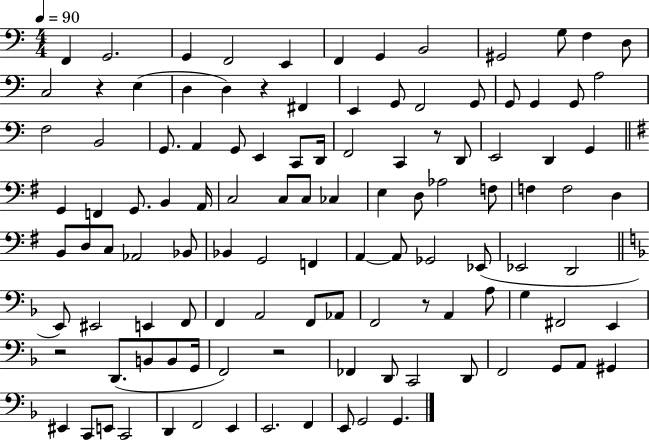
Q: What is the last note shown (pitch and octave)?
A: G2